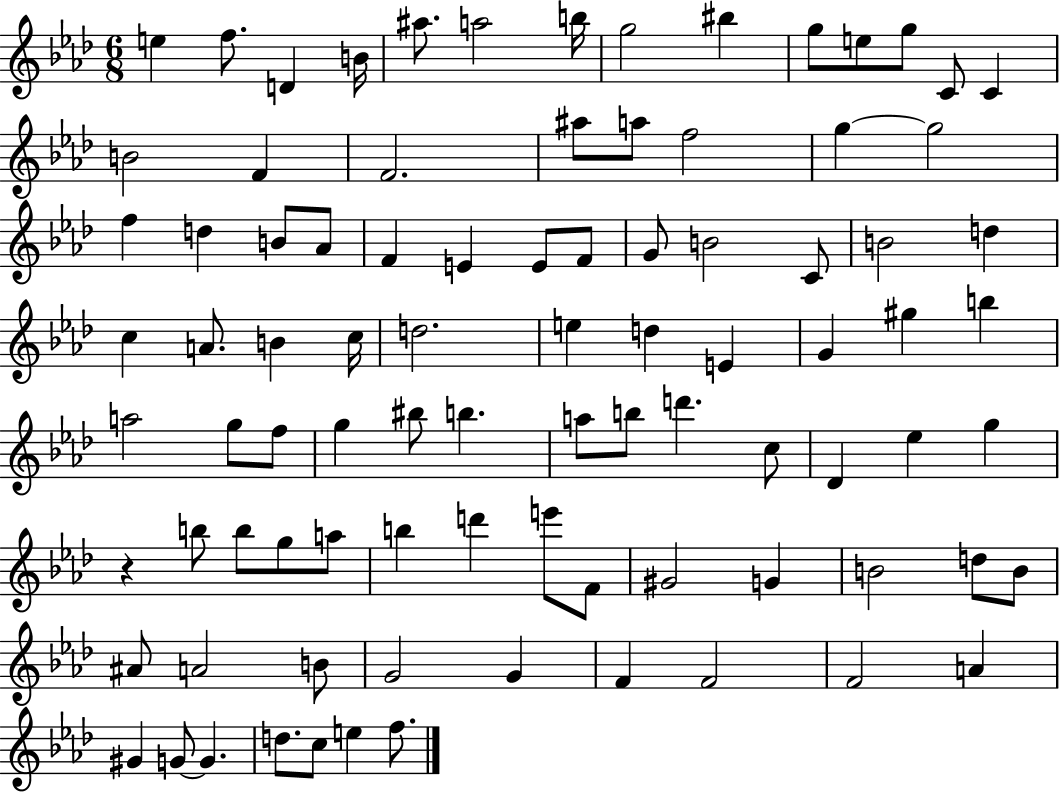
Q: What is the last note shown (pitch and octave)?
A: F5